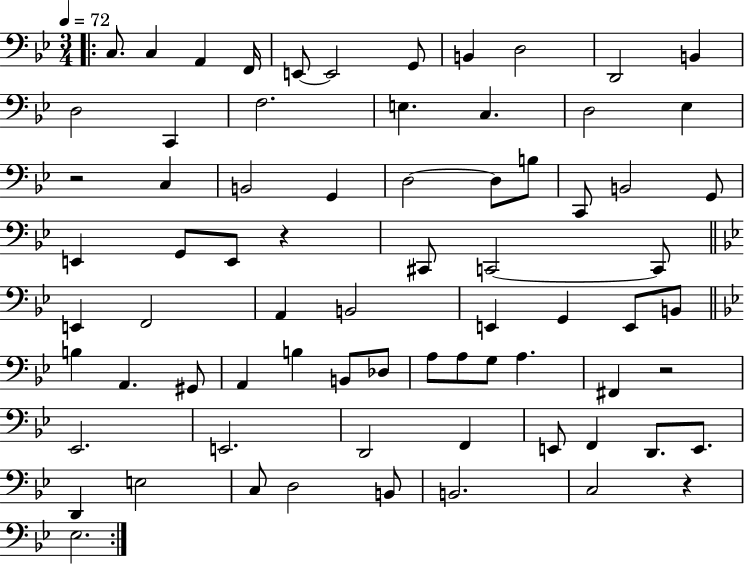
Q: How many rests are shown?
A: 4